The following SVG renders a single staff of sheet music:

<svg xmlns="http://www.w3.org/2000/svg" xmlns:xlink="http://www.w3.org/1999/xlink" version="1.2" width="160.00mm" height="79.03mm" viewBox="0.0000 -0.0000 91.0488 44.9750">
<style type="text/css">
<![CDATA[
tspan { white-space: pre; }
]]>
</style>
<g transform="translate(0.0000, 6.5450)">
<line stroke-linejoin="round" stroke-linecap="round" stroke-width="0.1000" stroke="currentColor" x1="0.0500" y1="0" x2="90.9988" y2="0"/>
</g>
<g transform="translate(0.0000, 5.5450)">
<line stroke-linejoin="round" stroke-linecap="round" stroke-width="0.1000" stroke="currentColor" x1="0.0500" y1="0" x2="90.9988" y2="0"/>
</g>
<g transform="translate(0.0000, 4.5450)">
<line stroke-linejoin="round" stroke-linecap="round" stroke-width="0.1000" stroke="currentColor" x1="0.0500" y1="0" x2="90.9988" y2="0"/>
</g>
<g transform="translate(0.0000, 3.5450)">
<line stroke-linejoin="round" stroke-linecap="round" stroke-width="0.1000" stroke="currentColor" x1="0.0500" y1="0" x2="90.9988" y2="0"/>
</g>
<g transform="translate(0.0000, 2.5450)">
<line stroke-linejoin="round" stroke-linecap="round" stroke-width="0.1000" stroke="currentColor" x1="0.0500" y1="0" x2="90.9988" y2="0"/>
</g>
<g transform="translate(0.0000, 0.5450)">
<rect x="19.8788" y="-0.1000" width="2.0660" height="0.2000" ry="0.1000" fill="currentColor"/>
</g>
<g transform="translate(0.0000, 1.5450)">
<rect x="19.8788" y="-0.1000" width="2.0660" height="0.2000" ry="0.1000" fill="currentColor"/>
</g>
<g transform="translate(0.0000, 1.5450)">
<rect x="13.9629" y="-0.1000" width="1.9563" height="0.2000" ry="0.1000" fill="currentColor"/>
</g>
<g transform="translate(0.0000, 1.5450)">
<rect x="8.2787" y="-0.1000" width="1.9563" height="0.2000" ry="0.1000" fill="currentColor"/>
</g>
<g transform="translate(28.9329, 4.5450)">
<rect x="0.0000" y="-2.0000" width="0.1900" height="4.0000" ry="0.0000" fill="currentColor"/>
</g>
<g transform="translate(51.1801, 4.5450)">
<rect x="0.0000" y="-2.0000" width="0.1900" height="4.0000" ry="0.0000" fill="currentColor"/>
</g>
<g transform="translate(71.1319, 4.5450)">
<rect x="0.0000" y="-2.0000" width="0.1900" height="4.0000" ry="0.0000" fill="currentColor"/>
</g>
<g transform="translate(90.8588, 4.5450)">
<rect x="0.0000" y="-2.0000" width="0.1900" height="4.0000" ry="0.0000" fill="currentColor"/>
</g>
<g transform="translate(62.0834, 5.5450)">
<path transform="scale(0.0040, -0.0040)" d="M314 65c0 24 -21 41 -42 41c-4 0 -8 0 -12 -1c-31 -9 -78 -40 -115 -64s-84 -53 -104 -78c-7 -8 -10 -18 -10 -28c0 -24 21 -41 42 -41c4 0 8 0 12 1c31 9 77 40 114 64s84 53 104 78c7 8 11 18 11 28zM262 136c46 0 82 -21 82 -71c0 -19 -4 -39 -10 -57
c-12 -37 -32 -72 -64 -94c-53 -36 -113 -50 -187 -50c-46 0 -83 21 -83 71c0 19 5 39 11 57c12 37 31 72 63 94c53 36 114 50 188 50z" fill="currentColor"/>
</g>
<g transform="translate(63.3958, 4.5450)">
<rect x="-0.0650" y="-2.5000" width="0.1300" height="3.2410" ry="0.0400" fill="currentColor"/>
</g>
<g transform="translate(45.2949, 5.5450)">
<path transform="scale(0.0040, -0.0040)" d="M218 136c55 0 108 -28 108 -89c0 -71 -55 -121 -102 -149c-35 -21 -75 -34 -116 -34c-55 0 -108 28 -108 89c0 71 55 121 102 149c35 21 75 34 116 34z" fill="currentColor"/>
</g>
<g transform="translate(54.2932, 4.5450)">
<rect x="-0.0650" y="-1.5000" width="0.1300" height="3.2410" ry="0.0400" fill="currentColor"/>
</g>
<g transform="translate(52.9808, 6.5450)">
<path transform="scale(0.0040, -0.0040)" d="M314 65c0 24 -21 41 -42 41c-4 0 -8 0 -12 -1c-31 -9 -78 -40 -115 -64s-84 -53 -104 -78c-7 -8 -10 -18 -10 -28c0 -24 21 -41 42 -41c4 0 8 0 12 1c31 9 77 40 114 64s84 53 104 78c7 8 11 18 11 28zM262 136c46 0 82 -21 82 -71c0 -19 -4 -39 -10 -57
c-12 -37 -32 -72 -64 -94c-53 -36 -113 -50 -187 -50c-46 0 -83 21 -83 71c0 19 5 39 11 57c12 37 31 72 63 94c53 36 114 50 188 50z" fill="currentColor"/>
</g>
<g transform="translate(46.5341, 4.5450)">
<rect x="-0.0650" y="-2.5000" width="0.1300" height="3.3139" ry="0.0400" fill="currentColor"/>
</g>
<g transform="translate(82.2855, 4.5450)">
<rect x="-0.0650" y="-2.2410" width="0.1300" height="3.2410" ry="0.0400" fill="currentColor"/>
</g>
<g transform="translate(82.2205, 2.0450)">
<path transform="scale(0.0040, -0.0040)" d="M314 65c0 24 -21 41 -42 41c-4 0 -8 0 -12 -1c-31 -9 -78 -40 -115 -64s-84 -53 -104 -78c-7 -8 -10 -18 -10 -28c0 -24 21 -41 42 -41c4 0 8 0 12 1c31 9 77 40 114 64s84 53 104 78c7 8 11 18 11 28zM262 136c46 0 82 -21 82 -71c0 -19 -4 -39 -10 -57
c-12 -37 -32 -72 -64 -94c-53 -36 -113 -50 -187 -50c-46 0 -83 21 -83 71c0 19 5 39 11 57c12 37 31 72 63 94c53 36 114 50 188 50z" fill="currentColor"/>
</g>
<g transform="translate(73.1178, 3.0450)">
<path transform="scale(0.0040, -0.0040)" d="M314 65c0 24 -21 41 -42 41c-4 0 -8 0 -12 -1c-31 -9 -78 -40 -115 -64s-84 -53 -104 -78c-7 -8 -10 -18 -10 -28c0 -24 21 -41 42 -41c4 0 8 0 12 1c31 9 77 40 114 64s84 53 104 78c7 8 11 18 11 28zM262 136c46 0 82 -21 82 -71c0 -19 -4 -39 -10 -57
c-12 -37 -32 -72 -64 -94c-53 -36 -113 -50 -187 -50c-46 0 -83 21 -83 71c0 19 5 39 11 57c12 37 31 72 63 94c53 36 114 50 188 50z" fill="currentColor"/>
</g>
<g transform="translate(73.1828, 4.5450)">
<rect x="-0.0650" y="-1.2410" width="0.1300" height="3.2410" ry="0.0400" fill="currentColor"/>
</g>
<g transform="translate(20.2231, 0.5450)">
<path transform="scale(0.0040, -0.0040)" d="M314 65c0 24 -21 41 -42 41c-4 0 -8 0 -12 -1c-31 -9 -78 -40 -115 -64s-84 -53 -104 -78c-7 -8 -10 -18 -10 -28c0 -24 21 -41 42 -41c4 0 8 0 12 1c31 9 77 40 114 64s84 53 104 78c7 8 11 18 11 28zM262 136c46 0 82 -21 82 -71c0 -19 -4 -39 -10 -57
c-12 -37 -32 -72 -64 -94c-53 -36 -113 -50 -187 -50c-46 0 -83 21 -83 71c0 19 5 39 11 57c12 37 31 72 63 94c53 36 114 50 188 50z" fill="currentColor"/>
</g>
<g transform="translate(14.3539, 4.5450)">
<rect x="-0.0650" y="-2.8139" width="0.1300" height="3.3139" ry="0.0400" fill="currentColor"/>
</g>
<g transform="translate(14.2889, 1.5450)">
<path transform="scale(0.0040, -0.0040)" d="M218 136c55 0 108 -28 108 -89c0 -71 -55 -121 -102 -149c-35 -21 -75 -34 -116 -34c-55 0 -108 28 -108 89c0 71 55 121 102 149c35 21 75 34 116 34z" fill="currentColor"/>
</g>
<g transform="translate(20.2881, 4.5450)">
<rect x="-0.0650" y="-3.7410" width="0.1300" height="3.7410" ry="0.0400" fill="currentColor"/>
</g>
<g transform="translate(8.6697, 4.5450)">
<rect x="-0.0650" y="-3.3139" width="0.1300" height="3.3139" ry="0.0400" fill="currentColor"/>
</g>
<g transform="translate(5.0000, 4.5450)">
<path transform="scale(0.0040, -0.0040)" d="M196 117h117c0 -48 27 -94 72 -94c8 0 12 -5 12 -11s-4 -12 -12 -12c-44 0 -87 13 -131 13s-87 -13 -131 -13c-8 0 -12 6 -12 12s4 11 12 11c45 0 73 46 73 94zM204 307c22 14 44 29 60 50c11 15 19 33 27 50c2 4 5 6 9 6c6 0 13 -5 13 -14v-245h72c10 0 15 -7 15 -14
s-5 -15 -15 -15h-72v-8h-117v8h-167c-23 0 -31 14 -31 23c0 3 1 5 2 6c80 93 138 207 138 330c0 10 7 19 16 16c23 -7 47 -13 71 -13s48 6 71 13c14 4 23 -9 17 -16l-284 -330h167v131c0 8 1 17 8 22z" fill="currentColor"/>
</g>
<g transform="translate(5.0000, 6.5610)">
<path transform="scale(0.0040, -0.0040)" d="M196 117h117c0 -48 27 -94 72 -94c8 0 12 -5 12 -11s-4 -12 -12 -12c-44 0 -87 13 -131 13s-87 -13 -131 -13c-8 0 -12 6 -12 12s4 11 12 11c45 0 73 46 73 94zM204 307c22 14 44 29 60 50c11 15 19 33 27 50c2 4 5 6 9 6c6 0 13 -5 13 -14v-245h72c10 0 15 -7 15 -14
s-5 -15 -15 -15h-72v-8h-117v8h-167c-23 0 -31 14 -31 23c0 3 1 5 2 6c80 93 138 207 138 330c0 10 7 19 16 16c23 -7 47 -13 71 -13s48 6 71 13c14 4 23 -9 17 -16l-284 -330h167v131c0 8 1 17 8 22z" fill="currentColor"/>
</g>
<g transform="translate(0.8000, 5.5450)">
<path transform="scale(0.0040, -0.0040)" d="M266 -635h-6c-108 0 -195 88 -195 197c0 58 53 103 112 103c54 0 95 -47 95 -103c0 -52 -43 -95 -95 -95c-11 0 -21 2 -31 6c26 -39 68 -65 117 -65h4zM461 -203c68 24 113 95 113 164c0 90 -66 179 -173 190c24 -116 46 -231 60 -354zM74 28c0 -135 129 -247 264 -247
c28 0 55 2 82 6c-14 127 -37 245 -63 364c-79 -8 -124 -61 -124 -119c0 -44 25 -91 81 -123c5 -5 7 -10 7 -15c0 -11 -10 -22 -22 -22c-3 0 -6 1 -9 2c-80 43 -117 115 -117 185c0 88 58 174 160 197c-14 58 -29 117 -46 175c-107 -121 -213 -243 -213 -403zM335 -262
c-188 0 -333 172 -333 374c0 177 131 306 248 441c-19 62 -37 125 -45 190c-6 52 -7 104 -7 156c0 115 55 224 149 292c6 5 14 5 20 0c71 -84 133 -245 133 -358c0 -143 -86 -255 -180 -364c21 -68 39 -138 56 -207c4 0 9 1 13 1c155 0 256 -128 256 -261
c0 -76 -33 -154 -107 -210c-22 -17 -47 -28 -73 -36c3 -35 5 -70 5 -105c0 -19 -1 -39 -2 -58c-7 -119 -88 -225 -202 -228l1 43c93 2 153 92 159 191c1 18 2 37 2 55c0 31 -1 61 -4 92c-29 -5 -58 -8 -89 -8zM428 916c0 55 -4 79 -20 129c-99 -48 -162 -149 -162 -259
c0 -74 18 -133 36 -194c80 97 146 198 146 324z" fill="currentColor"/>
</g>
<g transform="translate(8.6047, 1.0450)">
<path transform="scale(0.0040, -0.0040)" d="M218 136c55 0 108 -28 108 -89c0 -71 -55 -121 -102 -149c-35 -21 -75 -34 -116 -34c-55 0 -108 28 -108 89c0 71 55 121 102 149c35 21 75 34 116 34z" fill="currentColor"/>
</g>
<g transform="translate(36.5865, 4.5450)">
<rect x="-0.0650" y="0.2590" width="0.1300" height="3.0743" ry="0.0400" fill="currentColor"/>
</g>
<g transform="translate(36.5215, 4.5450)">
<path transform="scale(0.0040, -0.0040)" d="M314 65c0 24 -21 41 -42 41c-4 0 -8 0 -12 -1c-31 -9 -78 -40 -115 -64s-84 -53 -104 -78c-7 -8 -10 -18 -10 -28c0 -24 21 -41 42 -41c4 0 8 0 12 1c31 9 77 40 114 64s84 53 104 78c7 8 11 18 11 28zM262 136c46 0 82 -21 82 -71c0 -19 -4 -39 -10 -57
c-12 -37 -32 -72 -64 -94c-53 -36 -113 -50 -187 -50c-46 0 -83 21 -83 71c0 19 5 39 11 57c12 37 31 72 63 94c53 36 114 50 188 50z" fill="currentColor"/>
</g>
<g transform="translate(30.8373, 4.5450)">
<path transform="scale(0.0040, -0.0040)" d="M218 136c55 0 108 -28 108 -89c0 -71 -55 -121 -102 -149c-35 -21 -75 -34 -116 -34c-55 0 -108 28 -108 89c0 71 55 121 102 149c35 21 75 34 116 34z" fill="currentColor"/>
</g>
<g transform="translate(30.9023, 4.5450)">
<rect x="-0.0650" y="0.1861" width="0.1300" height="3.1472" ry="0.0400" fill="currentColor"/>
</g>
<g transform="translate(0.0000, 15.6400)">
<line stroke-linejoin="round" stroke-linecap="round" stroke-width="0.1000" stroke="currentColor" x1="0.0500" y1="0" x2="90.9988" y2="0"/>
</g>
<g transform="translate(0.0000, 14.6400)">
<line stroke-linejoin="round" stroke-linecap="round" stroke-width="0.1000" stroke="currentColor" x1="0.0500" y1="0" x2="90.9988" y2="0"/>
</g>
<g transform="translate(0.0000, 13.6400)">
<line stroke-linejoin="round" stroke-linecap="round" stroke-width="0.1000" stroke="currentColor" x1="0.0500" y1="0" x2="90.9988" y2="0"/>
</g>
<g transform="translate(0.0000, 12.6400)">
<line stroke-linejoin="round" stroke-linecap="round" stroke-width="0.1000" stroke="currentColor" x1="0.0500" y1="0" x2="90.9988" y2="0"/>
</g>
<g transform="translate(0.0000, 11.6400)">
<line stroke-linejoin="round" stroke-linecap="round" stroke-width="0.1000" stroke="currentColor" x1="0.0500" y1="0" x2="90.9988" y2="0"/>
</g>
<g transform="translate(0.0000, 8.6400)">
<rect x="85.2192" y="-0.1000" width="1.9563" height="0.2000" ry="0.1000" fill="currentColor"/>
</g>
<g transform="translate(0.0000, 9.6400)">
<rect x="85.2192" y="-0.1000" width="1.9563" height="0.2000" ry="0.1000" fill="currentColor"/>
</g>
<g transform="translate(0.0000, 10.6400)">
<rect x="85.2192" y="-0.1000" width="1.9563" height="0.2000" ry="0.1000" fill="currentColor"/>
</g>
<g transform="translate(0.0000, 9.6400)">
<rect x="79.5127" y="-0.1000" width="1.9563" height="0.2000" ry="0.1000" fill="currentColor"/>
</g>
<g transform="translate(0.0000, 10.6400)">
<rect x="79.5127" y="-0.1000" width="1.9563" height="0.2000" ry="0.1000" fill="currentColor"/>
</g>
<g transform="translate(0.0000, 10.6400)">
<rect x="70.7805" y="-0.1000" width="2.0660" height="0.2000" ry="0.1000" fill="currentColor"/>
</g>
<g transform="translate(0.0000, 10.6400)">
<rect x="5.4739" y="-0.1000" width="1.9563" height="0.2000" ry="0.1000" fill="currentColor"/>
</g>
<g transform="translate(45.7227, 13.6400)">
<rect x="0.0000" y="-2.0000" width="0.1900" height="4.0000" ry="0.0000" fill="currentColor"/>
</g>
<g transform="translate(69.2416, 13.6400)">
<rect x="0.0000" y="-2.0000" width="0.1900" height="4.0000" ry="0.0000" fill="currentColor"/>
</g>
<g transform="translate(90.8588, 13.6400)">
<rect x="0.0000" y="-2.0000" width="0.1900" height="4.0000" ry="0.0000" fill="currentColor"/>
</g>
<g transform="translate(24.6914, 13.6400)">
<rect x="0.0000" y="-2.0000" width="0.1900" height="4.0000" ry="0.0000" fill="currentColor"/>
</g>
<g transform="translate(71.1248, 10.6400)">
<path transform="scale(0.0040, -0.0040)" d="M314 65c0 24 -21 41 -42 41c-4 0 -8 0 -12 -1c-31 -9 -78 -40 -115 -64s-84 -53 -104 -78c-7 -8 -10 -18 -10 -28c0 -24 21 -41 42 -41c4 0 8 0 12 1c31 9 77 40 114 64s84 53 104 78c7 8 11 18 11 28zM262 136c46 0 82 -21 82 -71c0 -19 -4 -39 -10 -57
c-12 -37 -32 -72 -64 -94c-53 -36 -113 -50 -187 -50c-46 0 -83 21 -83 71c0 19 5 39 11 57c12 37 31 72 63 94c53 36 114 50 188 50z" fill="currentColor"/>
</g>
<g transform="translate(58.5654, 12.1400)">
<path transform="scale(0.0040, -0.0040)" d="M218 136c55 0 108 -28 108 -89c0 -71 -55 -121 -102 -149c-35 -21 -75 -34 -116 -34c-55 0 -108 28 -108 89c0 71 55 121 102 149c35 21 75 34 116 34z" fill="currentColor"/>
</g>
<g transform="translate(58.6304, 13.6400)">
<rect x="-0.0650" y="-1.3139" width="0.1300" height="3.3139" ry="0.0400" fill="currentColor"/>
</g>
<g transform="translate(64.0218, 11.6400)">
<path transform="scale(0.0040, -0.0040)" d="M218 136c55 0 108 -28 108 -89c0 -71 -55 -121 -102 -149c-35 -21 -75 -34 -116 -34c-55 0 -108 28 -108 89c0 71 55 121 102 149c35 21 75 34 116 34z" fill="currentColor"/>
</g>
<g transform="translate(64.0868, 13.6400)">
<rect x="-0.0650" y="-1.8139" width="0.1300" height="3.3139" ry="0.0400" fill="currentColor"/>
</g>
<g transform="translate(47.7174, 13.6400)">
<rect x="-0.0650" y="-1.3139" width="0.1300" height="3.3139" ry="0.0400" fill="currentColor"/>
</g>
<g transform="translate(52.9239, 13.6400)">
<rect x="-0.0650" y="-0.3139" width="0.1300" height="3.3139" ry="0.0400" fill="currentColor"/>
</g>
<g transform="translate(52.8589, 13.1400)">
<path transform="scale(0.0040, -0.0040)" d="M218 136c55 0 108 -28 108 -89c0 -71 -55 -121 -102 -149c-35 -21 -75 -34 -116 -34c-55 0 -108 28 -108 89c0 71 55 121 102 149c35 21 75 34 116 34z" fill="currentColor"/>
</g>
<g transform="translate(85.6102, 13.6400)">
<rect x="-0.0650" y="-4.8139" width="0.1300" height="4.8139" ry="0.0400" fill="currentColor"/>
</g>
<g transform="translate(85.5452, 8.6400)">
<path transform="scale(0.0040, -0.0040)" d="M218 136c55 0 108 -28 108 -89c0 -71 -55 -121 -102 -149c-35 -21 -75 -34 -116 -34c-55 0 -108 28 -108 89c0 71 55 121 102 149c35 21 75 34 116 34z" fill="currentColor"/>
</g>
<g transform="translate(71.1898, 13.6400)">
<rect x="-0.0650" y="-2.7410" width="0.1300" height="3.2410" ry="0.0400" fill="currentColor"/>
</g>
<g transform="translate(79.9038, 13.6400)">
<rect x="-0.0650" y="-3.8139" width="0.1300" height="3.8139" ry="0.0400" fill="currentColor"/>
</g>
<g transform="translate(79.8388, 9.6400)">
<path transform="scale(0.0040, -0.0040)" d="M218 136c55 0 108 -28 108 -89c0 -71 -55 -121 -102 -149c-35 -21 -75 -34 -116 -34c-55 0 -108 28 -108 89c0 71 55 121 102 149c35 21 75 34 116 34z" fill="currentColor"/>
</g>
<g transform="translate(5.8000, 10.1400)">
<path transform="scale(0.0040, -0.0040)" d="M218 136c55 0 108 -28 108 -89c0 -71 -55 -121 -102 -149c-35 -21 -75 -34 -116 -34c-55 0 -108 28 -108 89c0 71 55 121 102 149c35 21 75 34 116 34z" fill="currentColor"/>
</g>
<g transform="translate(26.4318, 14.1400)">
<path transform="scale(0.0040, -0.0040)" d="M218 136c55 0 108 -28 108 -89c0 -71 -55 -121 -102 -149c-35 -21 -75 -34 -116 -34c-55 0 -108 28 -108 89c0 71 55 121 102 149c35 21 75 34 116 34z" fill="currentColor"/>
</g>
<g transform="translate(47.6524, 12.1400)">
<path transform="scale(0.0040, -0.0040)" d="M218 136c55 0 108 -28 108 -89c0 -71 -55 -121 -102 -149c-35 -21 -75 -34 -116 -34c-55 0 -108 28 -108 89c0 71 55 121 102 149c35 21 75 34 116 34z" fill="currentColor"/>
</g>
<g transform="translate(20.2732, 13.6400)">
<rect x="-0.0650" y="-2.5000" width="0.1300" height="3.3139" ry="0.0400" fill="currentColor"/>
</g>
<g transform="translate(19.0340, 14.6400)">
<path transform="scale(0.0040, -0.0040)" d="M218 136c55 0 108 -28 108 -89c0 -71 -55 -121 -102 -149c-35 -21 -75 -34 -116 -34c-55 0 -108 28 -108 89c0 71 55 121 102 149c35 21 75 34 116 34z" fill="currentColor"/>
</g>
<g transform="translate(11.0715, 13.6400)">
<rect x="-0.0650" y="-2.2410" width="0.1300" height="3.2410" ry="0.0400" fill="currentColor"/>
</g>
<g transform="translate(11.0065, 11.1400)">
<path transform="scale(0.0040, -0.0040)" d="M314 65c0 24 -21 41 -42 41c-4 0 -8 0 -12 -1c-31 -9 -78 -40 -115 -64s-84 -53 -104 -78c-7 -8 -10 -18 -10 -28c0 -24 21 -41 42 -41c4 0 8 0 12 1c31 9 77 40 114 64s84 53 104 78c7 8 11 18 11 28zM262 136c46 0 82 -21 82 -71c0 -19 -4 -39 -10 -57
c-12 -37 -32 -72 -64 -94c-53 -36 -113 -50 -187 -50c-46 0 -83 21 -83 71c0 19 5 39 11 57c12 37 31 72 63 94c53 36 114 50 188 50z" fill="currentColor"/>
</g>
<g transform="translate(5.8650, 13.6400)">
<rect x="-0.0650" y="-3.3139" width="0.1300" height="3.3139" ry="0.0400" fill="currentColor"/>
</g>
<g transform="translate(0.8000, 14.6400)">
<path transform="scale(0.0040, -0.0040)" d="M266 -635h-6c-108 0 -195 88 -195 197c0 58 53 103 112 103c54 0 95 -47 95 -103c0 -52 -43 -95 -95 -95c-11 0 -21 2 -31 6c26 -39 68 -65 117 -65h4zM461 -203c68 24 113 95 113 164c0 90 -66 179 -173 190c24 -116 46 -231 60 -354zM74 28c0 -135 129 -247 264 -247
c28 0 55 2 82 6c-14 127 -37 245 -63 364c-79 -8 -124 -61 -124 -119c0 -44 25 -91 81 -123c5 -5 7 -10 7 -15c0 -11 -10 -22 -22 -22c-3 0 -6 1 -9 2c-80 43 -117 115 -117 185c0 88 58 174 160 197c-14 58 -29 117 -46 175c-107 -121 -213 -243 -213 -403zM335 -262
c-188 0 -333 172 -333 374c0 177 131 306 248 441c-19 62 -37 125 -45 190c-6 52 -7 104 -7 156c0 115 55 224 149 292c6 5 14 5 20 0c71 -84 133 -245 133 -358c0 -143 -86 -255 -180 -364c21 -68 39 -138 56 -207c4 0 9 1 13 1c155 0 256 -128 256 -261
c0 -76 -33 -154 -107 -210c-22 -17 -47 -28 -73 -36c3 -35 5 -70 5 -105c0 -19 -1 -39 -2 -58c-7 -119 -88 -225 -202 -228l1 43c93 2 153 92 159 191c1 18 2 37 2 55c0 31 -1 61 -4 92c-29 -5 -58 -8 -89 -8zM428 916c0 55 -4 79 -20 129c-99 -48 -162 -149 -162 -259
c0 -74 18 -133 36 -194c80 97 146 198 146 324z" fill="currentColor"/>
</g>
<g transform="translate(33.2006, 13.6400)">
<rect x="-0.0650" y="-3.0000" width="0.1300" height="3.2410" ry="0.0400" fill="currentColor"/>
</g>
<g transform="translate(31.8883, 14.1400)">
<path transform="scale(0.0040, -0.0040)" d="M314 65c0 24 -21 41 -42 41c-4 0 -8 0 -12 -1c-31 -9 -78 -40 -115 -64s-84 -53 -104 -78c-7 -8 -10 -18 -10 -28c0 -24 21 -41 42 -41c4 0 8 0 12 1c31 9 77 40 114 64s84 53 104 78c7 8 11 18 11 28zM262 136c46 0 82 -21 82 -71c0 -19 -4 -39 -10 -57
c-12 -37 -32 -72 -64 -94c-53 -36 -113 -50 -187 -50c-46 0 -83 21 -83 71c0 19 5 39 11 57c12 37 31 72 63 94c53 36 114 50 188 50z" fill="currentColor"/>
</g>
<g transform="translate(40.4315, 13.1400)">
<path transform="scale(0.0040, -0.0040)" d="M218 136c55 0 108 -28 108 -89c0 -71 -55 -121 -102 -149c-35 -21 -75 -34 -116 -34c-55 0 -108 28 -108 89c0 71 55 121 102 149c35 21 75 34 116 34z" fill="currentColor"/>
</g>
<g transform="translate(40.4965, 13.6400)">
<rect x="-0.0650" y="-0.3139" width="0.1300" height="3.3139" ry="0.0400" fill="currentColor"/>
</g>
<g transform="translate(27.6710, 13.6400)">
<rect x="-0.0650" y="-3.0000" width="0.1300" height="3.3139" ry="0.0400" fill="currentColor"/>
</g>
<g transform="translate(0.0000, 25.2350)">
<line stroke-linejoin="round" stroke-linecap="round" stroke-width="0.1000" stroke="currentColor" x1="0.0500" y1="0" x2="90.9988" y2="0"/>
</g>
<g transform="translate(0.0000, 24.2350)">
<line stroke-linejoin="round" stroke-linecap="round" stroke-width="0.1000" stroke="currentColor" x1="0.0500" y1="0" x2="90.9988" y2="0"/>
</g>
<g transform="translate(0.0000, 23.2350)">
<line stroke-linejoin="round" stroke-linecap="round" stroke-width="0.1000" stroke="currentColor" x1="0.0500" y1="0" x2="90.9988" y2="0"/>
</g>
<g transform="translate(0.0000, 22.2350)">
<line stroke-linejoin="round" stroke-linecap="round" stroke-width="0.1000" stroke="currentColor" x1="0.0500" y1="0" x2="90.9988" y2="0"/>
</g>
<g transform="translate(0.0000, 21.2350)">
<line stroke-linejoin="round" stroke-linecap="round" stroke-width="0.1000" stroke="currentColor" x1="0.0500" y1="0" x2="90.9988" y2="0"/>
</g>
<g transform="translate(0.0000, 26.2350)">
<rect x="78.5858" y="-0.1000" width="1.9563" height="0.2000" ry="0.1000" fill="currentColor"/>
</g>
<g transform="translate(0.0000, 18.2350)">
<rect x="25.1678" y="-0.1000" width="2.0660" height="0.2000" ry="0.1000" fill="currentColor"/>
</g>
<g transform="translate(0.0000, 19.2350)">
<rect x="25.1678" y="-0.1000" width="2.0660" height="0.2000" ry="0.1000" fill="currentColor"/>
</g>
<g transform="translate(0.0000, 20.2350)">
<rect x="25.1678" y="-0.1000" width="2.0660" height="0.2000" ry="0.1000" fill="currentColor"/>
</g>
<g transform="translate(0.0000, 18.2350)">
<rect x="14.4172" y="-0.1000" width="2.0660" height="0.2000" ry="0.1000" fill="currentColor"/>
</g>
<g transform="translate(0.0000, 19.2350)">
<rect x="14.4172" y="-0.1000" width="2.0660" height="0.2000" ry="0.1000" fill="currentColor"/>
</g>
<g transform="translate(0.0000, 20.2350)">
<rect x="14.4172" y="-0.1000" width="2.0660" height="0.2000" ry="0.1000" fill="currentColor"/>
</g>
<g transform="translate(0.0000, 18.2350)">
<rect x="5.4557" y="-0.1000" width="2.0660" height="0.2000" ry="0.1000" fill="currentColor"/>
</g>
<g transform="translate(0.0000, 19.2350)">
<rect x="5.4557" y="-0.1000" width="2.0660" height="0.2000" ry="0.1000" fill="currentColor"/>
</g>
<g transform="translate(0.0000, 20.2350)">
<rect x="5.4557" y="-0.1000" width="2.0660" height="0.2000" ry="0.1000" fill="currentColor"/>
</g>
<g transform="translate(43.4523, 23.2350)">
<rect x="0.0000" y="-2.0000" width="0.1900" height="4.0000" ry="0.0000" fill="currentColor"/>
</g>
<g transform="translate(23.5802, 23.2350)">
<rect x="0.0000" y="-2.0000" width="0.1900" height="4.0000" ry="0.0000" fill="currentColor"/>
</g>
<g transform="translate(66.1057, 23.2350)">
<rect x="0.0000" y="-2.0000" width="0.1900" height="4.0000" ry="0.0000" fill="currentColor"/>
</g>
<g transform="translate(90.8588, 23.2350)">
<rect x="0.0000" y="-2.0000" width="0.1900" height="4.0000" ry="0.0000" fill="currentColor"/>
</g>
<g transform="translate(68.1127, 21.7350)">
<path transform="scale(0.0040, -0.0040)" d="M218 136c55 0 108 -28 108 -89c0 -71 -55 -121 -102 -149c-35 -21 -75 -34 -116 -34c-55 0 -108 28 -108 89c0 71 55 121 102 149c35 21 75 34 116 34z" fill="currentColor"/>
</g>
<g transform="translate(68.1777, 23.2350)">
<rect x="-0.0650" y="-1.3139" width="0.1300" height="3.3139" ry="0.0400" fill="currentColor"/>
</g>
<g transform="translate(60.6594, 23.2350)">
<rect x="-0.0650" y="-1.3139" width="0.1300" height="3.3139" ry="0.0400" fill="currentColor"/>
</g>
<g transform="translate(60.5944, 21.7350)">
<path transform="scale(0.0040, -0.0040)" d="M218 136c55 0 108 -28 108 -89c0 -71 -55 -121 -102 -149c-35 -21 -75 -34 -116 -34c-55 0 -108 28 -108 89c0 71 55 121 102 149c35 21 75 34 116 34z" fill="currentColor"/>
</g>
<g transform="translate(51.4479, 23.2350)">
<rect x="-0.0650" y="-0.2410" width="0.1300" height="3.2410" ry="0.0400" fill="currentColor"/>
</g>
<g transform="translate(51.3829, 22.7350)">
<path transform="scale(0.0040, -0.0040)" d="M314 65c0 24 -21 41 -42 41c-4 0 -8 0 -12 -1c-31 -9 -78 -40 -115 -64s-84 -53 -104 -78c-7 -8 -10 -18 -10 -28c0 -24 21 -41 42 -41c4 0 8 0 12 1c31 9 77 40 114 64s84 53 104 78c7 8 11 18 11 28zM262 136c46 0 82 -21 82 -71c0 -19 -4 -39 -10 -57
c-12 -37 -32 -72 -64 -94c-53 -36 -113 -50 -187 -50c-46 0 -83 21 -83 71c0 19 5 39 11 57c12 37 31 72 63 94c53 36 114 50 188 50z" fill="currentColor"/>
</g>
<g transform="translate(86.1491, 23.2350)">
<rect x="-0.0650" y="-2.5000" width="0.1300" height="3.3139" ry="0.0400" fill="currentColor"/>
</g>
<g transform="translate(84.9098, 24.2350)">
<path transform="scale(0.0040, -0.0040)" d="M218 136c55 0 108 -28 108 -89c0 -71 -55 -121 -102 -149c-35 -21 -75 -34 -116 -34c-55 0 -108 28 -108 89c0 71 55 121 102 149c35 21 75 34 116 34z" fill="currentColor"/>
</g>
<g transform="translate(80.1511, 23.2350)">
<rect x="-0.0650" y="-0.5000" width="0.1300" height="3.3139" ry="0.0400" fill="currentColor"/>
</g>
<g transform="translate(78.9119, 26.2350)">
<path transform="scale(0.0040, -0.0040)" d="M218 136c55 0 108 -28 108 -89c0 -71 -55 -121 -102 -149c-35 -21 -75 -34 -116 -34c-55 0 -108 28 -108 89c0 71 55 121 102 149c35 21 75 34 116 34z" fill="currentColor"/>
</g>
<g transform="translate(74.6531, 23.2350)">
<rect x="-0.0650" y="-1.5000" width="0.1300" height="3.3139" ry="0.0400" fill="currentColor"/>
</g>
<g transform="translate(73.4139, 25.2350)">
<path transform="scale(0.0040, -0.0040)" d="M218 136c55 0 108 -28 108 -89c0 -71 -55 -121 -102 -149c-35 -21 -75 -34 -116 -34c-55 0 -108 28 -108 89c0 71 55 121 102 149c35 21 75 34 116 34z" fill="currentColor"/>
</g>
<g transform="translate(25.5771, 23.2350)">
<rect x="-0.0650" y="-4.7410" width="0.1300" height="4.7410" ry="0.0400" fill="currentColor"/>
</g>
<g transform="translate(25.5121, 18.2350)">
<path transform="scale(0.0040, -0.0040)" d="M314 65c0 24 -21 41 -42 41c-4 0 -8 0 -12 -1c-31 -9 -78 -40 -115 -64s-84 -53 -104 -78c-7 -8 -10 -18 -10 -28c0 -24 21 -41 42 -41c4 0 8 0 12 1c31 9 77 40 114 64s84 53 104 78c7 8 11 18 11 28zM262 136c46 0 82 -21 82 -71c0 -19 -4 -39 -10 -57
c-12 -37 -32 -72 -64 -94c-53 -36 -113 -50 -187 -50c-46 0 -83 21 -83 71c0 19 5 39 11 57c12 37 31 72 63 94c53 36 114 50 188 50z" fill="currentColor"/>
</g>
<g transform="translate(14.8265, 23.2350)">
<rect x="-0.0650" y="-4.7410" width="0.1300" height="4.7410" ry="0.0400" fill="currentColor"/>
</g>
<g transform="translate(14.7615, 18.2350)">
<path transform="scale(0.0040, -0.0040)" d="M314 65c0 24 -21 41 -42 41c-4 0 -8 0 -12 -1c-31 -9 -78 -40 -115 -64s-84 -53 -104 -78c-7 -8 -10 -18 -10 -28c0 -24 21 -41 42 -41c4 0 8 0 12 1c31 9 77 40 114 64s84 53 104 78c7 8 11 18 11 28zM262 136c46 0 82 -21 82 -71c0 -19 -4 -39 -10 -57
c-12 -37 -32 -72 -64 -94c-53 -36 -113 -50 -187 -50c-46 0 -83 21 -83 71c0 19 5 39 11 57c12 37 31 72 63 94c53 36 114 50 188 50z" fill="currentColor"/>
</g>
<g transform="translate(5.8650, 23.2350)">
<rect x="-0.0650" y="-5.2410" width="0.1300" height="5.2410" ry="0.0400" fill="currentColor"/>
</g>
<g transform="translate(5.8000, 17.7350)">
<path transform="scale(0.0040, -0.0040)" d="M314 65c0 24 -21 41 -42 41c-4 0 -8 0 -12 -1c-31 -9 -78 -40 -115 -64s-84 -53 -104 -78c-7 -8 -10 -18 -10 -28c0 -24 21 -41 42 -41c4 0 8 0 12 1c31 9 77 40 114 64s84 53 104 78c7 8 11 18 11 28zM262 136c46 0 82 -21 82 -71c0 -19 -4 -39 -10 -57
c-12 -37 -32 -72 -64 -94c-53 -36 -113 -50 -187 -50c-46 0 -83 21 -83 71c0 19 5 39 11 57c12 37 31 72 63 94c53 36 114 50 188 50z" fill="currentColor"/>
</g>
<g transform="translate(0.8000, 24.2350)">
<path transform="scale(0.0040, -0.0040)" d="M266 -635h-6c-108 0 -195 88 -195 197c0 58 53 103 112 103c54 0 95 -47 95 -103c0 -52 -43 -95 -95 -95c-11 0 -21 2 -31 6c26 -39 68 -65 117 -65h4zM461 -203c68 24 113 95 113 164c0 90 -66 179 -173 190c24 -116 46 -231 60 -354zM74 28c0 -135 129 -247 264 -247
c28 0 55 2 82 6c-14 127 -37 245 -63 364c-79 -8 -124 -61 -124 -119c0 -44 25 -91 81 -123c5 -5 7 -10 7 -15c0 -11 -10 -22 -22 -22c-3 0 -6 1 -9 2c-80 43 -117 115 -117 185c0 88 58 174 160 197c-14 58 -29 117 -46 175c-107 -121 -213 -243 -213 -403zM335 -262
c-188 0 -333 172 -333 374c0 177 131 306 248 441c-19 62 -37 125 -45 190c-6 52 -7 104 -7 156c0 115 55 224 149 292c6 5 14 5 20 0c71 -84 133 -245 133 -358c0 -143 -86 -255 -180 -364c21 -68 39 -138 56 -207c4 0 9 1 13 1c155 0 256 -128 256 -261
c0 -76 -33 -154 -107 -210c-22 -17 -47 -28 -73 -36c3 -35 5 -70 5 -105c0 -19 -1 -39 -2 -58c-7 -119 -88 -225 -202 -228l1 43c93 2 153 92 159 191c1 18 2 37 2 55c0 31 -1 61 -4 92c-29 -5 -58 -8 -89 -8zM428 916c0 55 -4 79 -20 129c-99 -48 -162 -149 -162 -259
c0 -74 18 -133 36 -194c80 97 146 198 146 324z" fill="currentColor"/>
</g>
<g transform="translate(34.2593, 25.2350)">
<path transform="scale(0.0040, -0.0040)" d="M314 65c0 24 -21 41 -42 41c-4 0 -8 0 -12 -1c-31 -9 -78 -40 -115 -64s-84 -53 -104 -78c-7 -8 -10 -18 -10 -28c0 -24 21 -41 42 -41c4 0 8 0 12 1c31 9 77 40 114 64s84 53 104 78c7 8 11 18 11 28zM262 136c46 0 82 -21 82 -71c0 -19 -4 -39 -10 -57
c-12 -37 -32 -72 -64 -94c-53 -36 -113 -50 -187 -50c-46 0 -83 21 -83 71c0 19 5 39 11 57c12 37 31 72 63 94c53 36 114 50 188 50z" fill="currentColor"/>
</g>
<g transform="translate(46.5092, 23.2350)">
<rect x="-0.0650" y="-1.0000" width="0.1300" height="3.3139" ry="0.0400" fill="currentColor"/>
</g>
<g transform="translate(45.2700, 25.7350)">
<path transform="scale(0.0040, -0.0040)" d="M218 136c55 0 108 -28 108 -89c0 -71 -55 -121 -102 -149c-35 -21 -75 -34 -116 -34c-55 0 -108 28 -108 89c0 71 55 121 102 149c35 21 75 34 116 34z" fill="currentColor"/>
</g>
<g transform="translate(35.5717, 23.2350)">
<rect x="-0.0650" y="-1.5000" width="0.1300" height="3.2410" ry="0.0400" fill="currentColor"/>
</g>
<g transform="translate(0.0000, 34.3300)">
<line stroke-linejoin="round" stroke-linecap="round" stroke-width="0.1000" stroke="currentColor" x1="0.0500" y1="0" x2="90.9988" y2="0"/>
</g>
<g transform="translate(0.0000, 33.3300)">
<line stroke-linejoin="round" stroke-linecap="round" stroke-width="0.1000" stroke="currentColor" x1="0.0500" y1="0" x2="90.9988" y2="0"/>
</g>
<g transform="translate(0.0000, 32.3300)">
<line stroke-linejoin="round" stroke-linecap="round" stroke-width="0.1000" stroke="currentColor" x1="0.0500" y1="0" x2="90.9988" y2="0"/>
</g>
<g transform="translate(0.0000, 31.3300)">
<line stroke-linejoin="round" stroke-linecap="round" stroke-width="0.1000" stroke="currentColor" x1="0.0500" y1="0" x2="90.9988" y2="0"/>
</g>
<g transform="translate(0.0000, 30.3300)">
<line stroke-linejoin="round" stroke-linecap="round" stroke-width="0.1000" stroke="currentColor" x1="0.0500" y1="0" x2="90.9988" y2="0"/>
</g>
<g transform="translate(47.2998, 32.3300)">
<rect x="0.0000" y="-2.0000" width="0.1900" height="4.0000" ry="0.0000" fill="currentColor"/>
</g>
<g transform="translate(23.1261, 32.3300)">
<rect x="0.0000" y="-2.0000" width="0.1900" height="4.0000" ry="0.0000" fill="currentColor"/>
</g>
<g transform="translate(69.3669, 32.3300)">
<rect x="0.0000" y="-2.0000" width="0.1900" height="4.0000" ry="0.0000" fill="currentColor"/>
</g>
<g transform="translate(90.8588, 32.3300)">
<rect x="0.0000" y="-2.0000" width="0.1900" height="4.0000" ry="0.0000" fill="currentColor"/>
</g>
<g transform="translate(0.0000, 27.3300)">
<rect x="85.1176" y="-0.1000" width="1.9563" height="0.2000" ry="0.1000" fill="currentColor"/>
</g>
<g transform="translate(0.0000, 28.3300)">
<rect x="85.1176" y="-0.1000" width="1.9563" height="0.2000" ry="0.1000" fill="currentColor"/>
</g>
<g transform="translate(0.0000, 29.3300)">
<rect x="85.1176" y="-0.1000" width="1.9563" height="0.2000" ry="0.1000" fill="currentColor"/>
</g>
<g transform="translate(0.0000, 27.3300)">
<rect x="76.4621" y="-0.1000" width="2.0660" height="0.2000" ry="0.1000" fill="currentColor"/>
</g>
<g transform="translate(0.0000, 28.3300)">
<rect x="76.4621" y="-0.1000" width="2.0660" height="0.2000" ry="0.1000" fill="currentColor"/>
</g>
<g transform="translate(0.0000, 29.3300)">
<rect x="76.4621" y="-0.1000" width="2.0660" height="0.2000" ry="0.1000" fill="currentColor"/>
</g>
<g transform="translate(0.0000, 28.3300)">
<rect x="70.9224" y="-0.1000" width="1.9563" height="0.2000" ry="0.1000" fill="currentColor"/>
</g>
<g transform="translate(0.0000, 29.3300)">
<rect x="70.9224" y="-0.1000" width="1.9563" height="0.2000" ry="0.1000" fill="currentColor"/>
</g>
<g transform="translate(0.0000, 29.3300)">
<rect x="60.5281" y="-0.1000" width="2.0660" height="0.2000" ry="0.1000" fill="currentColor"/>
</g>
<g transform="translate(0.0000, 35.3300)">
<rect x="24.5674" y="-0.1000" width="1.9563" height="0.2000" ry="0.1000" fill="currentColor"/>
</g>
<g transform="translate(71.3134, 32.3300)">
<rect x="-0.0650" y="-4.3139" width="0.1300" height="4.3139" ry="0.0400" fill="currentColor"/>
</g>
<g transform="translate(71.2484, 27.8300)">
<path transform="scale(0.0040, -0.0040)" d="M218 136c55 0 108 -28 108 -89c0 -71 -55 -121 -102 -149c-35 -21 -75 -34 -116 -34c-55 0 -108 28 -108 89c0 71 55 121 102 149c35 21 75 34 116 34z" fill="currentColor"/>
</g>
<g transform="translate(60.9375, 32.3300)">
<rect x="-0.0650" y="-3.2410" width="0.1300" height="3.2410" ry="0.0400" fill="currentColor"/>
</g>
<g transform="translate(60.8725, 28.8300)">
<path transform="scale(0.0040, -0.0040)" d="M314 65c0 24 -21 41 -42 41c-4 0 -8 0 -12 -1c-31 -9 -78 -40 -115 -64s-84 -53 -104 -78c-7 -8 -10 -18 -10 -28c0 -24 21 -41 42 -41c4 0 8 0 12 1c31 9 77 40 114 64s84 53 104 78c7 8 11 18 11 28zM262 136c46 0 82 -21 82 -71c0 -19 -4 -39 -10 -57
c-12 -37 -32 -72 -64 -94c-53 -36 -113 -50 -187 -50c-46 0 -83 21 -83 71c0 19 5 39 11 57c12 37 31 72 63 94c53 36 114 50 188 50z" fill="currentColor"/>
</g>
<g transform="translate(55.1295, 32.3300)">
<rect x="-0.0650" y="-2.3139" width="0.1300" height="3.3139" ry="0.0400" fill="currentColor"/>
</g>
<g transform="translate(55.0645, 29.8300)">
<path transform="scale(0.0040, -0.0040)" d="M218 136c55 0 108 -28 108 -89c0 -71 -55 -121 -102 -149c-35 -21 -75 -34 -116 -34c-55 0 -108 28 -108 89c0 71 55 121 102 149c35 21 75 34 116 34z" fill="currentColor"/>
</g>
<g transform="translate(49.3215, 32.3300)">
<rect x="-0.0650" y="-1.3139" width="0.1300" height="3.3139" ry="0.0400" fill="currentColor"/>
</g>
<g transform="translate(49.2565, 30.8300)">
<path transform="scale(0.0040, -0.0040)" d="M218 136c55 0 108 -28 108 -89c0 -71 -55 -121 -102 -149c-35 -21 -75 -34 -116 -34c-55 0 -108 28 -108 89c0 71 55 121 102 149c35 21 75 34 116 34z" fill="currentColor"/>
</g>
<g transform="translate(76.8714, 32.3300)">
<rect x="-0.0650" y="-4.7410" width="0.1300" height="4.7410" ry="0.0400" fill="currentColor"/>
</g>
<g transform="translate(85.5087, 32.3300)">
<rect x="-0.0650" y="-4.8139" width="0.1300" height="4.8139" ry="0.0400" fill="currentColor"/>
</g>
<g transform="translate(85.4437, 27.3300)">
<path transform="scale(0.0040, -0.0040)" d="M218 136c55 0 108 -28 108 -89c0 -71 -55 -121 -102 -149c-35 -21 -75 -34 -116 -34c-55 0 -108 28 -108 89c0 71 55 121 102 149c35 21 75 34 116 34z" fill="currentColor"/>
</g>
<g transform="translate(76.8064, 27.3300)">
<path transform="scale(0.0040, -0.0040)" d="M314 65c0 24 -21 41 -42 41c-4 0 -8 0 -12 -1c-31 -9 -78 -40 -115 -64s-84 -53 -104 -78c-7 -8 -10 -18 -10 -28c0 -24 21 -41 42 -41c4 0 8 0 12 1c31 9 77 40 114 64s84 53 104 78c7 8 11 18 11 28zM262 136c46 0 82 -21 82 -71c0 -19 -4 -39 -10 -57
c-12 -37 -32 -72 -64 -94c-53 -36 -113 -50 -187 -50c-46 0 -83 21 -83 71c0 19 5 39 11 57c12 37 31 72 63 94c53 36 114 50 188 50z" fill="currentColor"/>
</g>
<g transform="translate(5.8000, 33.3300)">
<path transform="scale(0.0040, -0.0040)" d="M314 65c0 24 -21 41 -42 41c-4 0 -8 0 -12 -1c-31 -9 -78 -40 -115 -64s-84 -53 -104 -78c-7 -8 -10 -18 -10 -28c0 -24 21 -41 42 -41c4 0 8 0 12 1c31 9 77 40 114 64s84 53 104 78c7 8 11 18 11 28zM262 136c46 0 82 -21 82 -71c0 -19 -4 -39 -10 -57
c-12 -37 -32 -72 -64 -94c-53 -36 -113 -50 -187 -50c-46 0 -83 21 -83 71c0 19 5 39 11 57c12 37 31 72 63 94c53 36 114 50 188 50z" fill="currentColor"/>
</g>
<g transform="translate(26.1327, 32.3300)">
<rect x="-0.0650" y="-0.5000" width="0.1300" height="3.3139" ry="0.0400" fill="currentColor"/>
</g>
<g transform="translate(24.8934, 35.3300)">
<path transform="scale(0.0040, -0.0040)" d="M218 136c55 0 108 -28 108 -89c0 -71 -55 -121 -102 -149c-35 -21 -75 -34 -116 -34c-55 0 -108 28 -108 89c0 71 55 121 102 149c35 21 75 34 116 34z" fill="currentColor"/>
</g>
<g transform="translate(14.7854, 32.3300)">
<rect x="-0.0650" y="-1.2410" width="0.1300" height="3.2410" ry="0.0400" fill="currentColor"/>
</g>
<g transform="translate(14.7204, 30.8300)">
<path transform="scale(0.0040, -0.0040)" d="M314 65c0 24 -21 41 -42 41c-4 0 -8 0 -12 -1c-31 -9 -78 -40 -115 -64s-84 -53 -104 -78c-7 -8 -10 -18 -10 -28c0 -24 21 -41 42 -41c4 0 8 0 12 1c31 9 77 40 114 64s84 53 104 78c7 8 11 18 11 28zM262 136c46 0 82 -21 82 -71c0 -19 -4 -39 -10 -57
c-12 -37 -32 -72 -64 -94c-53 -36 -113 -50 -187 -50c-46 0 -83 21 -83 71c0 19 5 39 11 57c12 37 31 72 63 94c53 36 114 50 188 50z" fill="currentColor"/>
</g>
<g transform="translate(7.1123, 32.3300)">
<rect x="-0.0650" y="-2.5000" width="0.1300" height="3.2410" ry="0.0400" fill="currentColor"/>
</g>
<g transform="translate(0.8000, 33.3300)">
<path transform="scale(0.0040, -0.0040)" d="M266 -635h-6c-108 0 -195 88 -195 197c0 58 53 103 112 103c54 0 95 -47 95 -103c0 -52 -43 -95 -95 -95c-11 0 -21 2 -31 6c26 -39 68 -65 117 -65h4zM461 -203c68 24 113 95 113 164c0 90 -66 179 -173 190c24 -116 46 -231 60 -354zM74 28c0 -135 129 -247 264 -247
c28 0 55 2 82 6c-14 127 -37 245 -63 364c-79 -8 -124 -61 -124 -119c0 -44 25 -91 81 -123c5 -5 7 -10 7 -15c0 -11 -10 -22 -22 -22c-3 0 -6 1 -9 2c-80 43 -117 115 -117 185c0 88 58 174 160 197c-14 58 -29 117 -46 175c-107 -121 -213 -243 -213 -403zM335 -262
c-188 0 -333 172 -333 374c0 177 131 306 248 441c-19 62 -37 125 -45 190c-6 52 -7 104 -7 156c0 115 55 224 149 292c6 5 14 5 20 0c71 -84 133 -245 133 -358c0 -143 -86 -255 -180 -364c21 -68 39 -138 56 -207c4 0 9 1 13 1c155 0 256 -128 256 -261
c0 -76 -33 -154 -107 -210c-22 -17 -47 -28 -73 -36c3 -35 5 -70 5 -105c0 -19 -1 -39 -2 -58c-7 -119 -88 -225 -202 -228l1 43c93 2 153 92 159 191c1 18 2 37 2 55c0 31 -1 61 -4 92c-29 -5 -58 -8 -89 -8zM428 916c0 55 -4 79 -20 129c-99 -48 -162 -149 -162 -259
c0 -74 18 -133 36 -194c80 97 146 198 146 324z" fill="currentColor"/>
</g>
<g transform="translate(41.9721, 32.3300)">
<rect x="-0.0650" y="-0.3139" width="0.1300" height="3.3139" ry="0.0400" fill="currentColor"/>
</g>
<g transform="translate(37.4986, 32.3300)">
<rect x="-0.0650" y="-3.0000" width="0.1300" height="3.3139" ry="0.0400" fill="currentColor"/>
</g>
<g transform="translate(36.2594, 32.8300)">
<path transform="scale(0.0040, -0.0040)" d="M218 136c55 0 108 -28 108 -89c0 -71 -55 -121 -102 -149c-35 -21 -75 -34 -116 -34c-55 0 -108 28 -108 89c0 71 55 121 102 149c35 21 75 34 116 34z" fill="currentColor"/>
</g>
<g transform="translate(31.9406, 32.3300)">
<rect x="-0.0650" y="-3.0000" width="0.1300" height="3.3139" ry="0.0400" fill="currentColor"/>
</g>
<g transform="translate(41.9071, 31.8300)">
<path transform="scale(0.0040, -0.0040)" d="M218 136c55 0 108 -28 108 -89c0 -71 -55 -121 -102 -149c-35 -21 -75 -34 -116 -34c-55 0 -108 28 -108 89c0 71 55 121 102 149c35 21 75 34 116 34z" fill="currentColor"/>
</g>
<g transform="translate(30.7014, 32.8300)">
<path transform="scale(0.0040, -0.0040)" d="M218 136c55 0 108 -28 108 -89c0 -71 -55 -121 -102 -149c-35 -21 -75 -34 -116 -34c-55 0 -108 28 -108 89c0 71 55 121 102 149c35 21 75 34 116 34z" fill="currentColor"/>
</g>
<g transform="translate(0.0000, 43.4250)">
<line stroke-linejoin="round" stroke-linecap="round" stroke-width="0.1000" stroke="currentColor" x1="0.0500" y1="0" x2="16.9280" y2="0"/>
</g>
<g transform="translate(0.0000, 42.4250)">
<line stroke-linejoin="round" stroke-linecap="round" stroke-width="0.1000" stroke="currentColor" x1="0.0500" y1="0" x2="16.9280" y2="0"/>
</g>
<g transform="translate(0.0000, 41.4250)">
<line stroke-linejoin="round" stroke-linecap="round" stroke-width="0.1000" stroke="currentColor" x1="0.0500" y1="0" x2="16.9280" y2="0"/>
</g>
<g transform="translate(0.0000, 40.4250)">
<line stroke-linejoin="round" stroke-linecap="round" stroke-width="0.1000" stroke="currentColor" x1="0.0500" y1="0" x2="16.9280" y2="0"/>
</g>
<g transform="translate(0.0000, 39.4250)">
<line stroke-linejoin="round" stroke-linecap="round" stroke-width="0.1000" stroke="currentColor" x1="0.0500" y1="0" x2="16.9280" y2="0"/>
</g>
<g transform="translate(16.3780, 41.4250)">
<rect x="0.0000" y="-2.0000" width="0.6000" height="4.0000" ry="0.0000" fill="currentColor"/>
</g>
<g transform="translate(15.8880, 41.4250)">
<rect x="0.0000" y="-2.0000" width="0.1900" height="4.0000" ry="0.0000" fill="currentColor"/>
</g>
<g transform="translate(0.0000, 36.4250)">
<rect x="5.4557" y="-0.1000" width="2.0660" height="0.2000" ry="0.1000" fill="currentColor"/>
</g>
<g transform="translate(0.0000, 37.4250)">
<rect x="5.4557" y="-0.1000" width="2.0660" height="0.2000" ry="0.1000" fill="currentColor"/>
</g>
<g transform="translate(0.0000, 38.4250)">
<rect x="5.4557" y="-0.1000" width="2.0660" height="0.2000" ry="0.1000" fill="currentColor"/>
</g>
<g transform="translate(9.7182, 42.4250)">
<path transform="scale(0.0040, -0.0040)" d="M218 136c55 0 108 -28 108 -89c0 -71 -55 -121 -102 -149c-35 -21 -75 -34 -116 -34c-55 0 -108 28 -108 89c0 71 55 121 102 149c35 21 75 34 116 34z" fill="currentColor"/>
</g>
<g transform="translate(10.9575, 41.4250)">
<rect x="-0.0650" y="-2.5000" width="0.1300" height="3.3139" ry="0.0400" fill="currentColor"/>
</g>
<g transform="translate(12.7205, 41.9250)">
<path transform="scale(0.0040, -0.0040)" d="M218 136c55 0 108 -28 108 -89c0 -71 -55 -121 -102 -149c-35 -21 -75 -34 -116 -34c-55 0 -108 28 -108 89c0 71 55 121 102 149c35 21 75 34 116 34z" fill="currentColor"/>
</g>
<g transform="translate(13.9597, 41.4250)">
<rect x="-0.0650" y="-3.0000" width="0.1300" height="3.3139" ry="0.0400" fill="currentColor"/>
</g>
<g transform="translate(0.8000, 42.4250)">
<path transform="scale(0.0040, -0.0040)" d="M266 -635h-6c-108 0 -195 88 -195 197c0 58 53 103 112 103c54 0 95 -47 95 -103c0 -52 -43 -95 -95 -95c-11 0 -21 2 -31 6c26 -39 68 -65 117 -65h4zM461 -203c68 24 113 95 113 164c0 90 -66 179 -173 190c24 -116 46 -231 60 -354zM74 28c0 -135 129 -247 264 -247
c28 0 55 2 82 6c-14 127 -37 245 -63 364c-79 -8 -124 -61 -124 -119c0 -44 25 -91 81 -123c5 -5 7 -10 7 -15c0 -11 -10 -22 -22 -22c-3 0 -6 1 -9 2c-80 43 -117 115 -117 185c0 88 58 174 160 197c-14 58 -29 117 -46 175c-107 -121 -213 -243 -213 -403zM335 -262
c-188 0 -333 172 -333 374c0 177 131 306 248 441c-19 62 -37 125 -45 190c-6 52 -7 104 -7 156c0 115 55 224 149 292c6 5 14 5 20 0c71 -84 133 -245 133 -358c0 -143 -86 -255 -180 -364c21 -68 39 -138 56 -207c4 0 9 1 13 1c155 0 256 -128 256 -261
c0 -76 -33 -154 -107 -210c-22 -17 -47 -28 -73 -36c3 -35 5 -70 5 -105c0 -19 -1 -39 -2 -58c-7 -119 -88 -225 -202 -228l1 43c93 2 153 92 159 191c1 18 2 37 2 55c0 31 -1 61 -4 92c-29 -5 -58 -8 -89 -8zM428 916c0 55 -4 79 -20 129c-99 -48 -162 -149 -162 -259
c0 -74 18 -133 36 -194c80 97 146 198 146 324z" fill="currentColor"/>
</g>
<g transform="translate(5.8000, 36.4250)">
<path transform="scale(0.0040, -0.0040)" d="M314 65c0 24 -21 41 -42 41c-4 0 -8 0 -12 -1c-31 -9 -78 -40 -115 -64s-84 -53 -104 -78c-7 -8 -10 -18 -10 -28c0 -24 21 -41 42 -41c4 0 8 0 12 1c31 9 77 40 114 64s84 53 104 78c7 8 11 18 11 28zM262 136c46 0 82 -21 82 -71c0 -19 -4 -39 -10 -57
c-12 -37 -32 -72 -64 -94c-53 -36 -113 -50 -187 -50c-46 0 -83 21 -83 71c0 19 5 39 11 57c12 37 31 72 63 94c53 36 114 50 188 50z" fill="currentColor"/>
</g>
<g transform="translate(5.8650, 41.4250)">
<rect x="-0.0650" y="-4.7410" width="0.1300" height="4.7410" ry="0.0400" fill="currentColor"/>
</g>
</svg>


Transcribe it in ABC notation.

X:1
T:
M:4/4
L:1/8
K:C
b2 a2 c'4 | B2 B4 G2 | E4 G4 | e4 g4 |
b2 g4 G2 | A2 A4 c2 | e2 c2 e2 f2 | a4 c'2 e'2 |
f'4 e'4 | e'4 E4 | D2 c4 e2 | e2 E2 C2 G2 |
G4 e4 | C2 A2 A2 c2 | e2 g2 b4 | d'2 e'4 e'2 |
e'4 G2 A2 |]